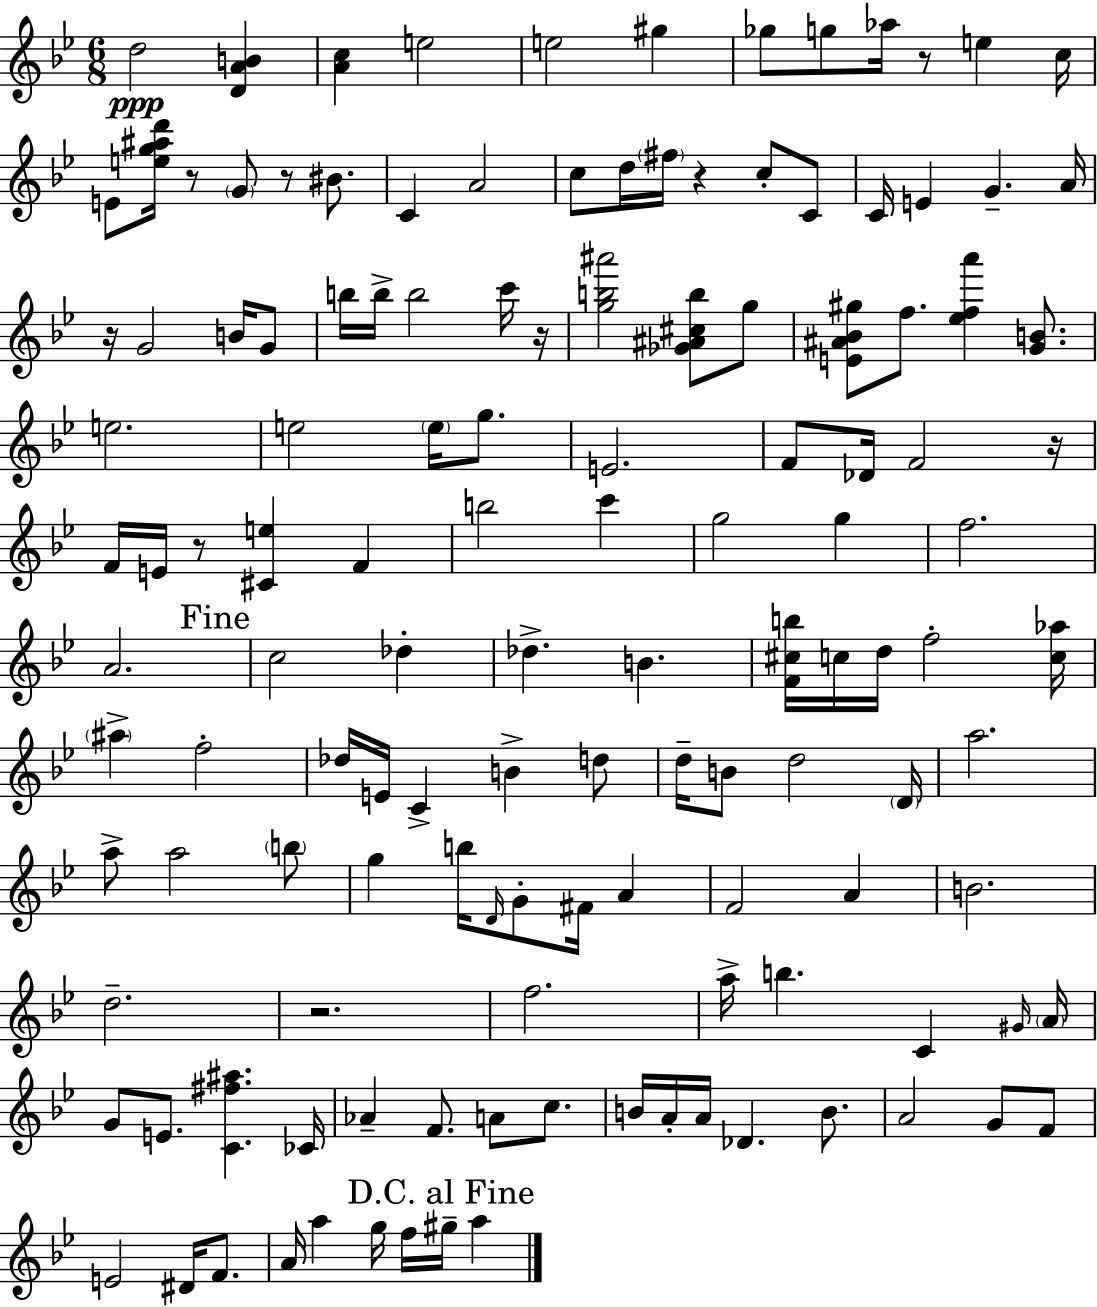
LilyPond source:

{
  \clef treble
  \numericTimeSignature
  \time 6/8
  \key bes \major
  d''2\ppp <d' a' b'>4 | <a' c''>4 e''2 | e''2 gis''4 | ges''8 g''8 aes''16 r8 e''4 c''16 | \break e'8 <e'' g'' ais'' d'''>16 r8 \parenthesize g'8 r8 bis'8. | c'4 a'2 | c''8 d''16 \parenthesize fis''16 r4 c''8-. c'8 | c'16 e'4 g'4.-- a'16 | \break r16 g'2 b'16 g'8 | b''16 b''16-> b''2 c'''16 r16 | <g'' b'' ais'''>2 <ges' ais' cis'' b''>8 g''8 | <e' ais' bes' gis''>8 f''8. <ees'' f'' a'''>4 <g' b'>8. | \break e''2. | e''2 \parenthesize e''16 g''8. | e'2. | f'8 des'16 f'2 r16 | \break f'16 e'16 r8 <cis' e''>4 f'4 | b''2 c'''4 | g''2 g''4 | f''2. | \break a'2. | \once \override Score.RehearsalMark.break-visibility = #begin-of-line-invisible \once \override Score.RehearsalMark.self-alignment-X = #RIGHT \mark "Fine" c''2 des''4-. | des''4.-> b'4. | <f' cis'' b''>16 c''16 d''16 f''2-. <c'' aes''>16 | \break \parenthesize ais''4-> f''2-. | des''16 e'16 c'4-> b'4-> d''8 | d''16-- b'8 d''2 \parenthesize d'16 | a''2. | \break a''8-> a''2 \parenthesize b''8 | g''4 b''16 \grace { d'16 } g'8-. fis'16 a'4 | f'2 a'4 | b'2. | \break d''2.-- | r2. | f''2. | a''16-> b''4. c'4 \grace { gis'16 } \parenthesize a'16 | \break g'8 e'8. <c' fis'' ais''>4. ces'16 | aes'4-- f'8. a'8 c''8. | b'16 a'16-. a'16 des'4. b'8. | a'2 g'8 f'8 | \break e'2 dis'16 f'8. | a'16 a''4 g''16 f''16 gis''16-- a''4 | \once \override Score.RehearsalMark.break-visibility = #begin-of-line-invisible \once \override Score.RehearsalMark.self-alignment-X = #RIGHT \mark "D.C. al Fine" \bar "|."
}